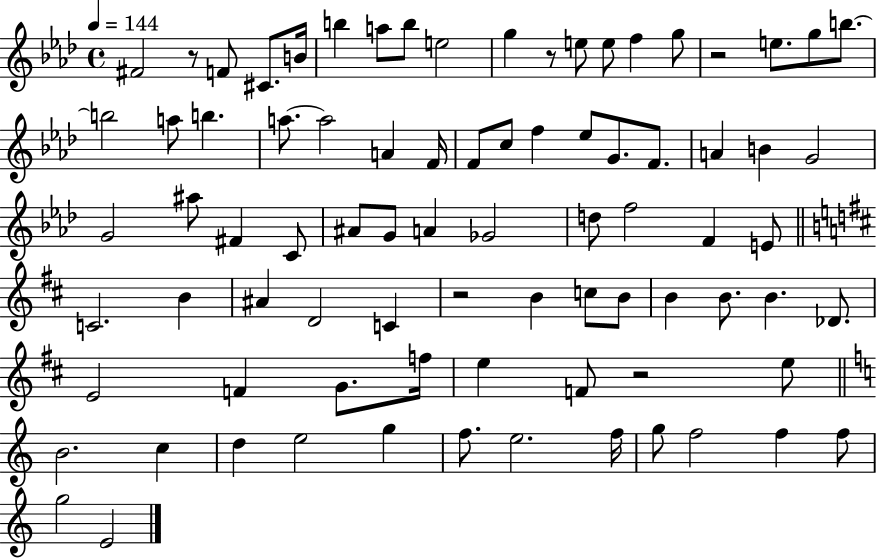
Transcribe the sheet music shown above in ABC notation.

X:1
T:
M:C
L:1/8
Q:1/4=144
K:Ab
^F4 z =F ^C3/2 =B/2 | =b2 =a =b =e4 | g2 z =e =e f2 g | z4 =e3/2 g =b3/2- |
=b4 =a =b3 | =a3/2- =a4 =A2 F/2 | F c f2 e G3/2 F3/2 | =A2 =B2 G4 |
G4 ^a ^F2 C | ^A G =A2 _G4 | =d f4 F2 =E ||
K:Bm
=C6 B2 | ^A2 D4 =C2 | z4 B2 =c B | B2 B3/2 B3 _D3/2 |
E4 =F2 G3/2 =f/2 | e2 =F z4 e ||
K:C
B6 c2 | d2 e4 g2 | f3/2 e6 f/2 | g f4 f2 f |
g4 E4 |]